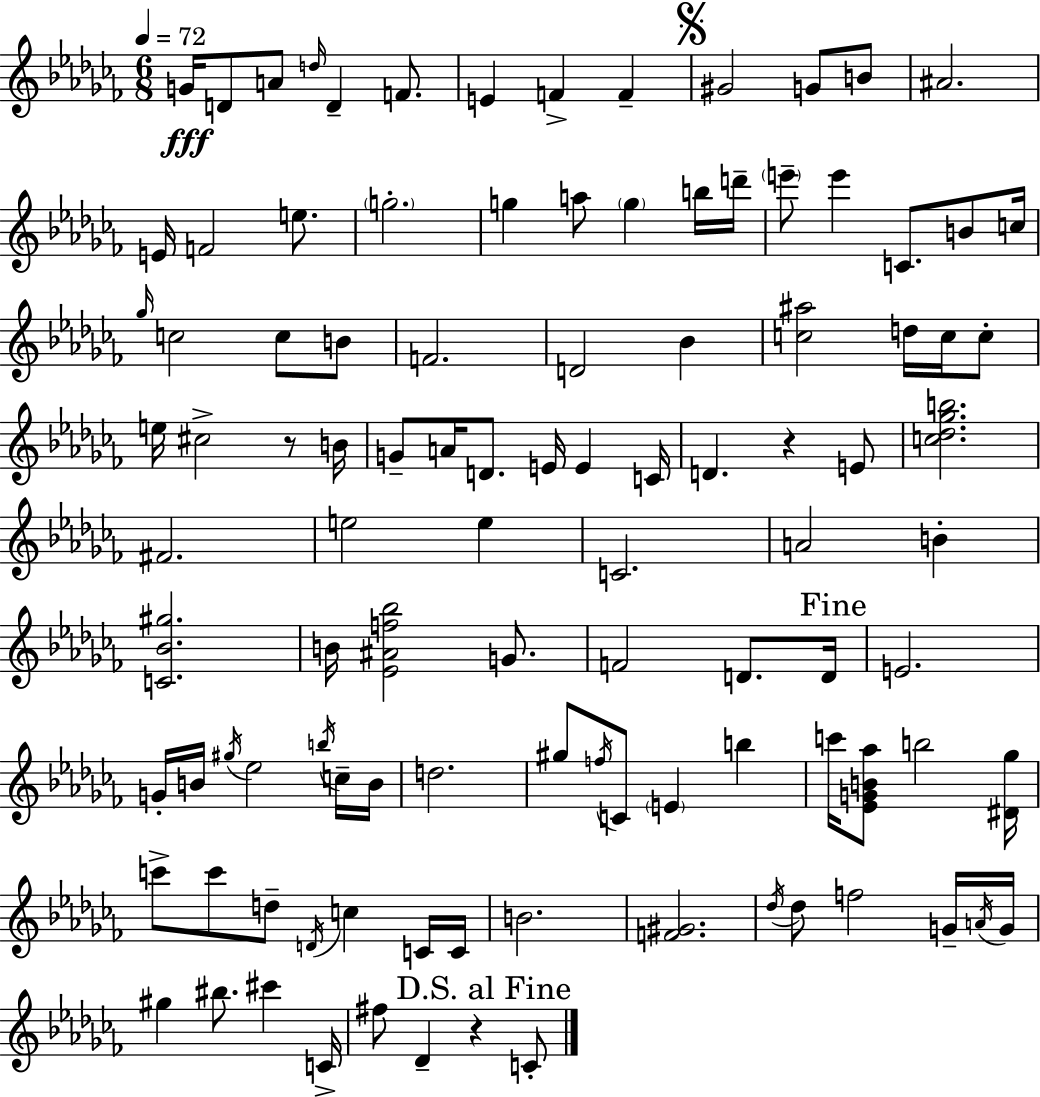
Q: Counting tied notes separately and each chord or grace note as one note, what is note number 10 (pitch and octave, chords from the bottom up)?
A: G#4